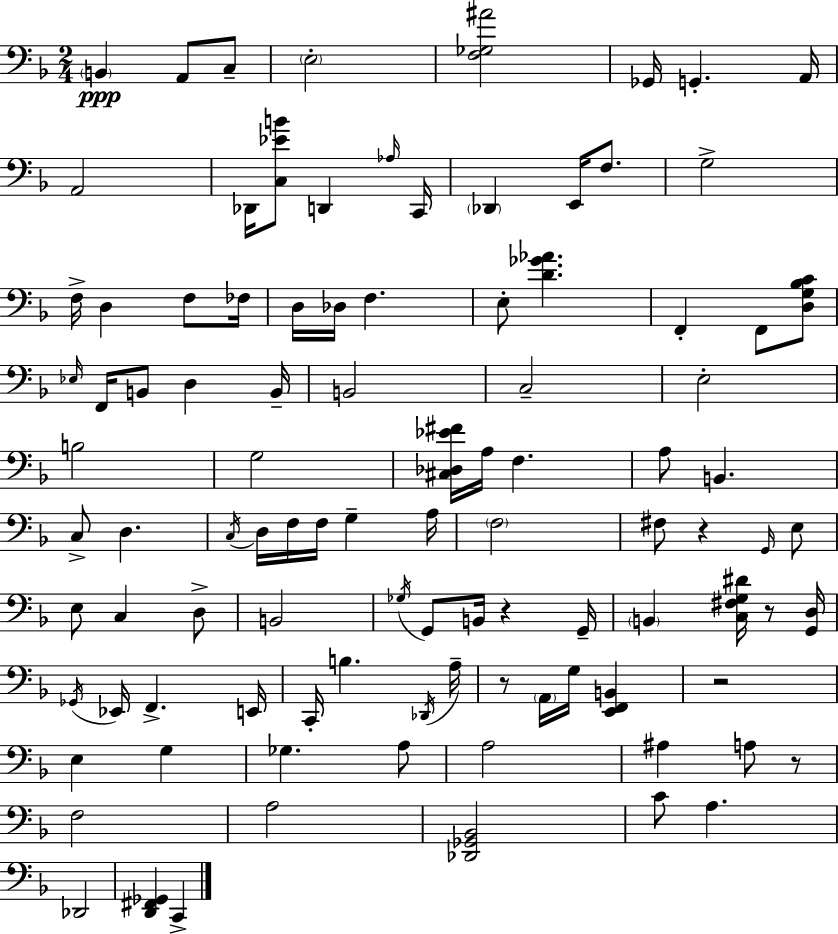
B2/q A2/e C3/e E3/h [F3,Gb3,A#4]/h Gb2/s G2/q. A2/s A2/h Db2/s [C3,Eb4,B4]/e D2/q {Ab3/s} C2/s Db2/q E2/s F3/e. G3/h F3/s D3/q F3/e Fb3/s D3/s Db3/s F3/q. E3/e [D4,Gb4,Ab4]/q. F2/q F2/e [D3,G3,Bb3,C4]/e {Eb3/s} F2/s B2/e D3/q B2/s B2/h C3/h E3/h B3/h G3/h [C#3,Db3,Eb4,F#4]/s A3/s F3/q. A3/e B2/q. C3/e D3/q. {C3/s} D3/s F3/s F3/s G3/q A3/s F3/h F#3/e R/q {G2/s} E3/e E3/e C3/q D3/e B2/h {Gb3/s} G2/e B2/s R/q G2/s B2/q [C3,F#3,G3,D#4]/s R/e [G2,D3]/s {Gb2/s} Eb2/s F2/q. E2/s C2/s B3/q. {Db2/s} A3/s R/e A2/s G3/s [E2,F2,B2]/q R/h E3/q G3/q Gb3/q. A3/e A3/h A#3/q A3/e R/e F3/h A3/h [Db2,Gb2,Bb2]/h C4/e A3/q. Db2/h [D2,F#2,Gb2]/q C2/q